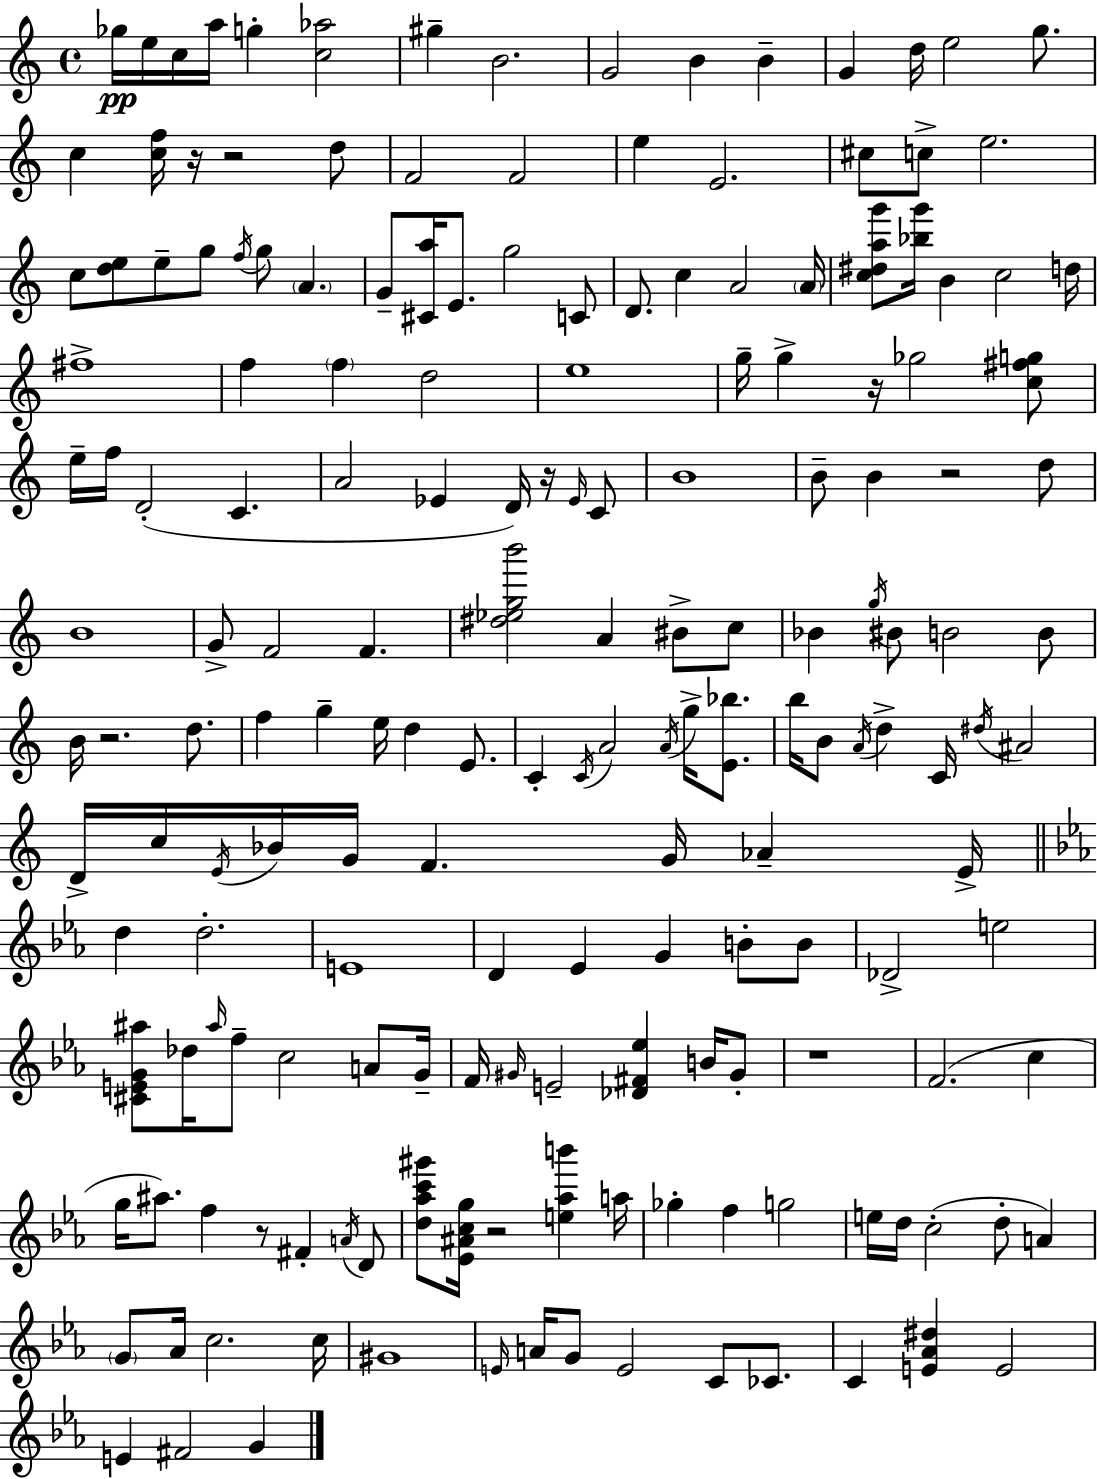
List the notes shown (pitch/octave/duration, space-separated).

Gb5/s E5/s C5/s A5/s G5/q [C5,Ab5]/h G#5/q B4/h. G4/h B4/q B4/q G4/q D5/s E5/h G5/e. C5/q [C5,F5]/s R/s R/h D5/e F4/h F4/h E5/q E4/h. C#5/e C5/e E5/h. C5/e [D5,E5]/e E5/e G5/e {F5/s} G5/e A4/q. G4/e [C#4,A5]/s E4/e. G5/h C4/e D4/e. C5/q A4/h A4/s [C5,D#5,A5,G6]/e [Bb5,G6]/s B4/q C5/h D5/s F#5/w F5/q F5/q D5/h E5/w G5/s G5/q R/s Gb5/h [C5,F#5,G5]/e E5/s F5/s D4/h C4/q. A4/h Eb4/q D4/s R/s {Eb4/s} C4/e B4/w B4/e B4/q R/h D5/e B4/w G4/e F4/h F4/q. [D#5,Eb5,G5,B6]/h A4/q B#4/e C5/e Bb4/q {G5/s} B#4/e B4/h B4/e B4/s R/h. D5/e. F5/q G5/q E5/s D5/q E4/e. C4/q {C4/s} A4/h {A4/s} G5/s [E4,Bb5]/e. B5/s B4/e {A4/s} D5/q C4/s {D#5/s} A#4/h D4/s C5/s {E4/s} Bb4/s G4/s F4/q. G4/s Ab4/q E4/s D5/q D5/h. E4/w D4/q Eb4/q G4/q B4/e B4/e Db4/h E5/h [C#4,E4,G4,A#5]/e Db5/s {A#5/s} F5/e C5/h A4/e G4/s F4/s {G#4/s} E4/h [Db4,F#4,Eb5]/q B4/s G#4/e R/w F4/h. C5/q G5/s A#5/e. F5/q R/e F#4/q {A4/s} D4/e [D5,Ab5,C6,G#6]/e [Eb4,A#4,C5,G5]/s R/h [E5,Ab5,B6]/q A5/s Gb5/q F5/q G5/h E5/s D5/s C5/h D5/e A4/q G4/e Ab4/s C5/h. C5/s G#4/w {E4/s} A4/s G4/e E4/h C4/e Cb4/e. C4/q [E4,Ab4,D#5]/q E4/h E4/q F#4/h G4/q